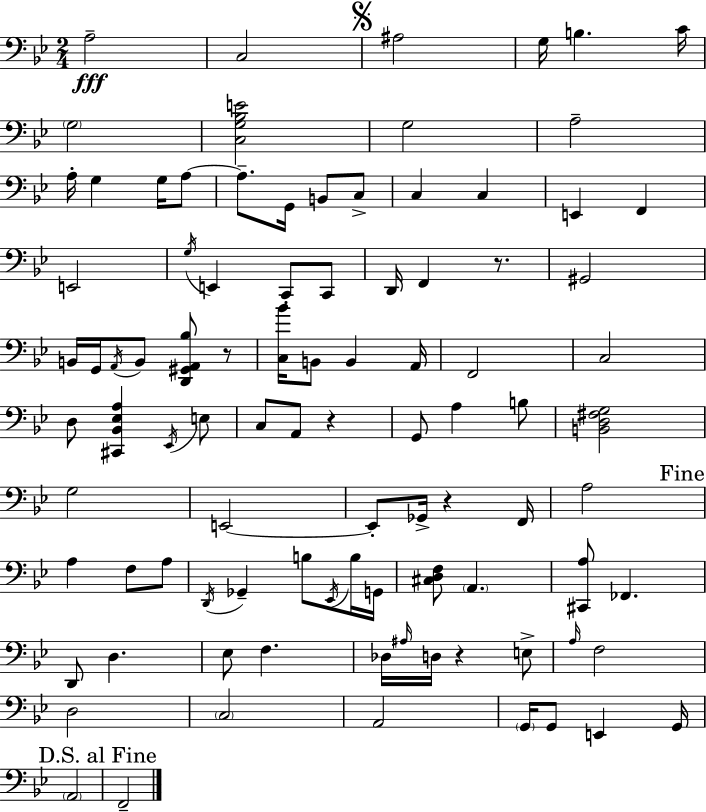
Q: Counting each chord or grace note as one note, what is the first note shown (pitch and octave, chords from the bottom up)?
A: A3